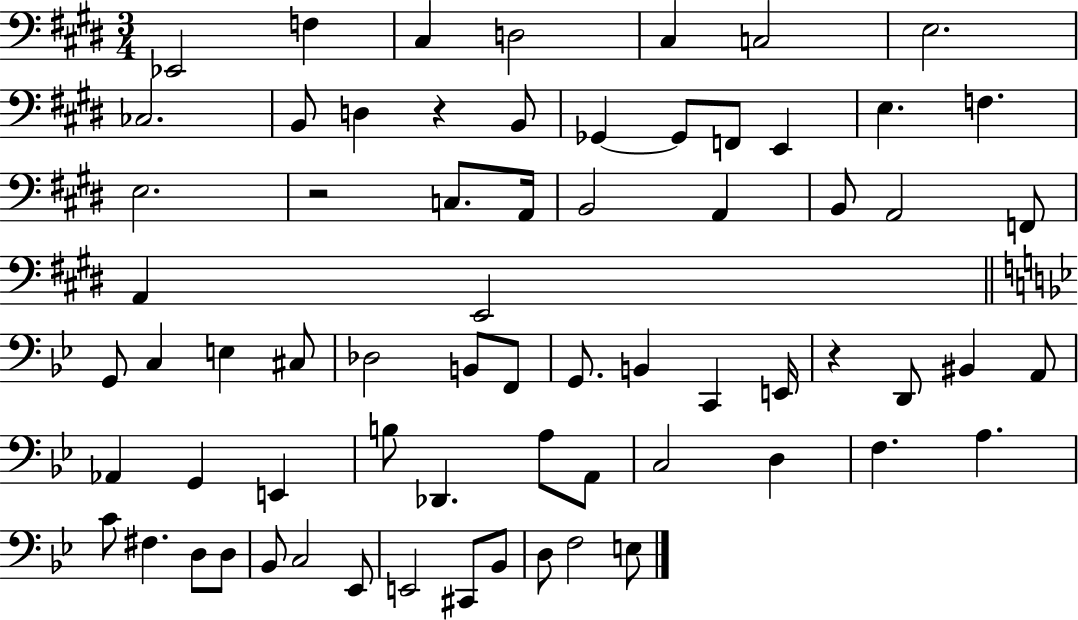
X:1
T:
M:3/4
L:1/8
K:E clef=bass
_E,,4 =F,2 | C,2 =D,4 | C,2 =C,4 | E,6 |
_C,6 | B,, =D,2 z2 B,, | _G,,2- _G,, =F,, E,,2 | E,3 =F,3 |
E,6 | z4 =C,3/2 A,,/2 | B,,4 A,,2 | B,, A,,4 =F,, |
A,,2 E,,4 ||
K:Bb clef=bass
G,, C,2 =E,2 ^C, | _D,4 =B,, F,, | G,,3/2 =B,,2 C,,2 =E,,/2 | z2 D,, ^B,,2 A,, |
_A,,2 G,,2 =E,,2 | =B, _D,,3 A, A,, | C,4 D,2 | F,3 A,3 |
C ^F,3 D, D, | B,, C,4 E,, | =E,,4 ^C,, B,, | D, F,4 =E, |]